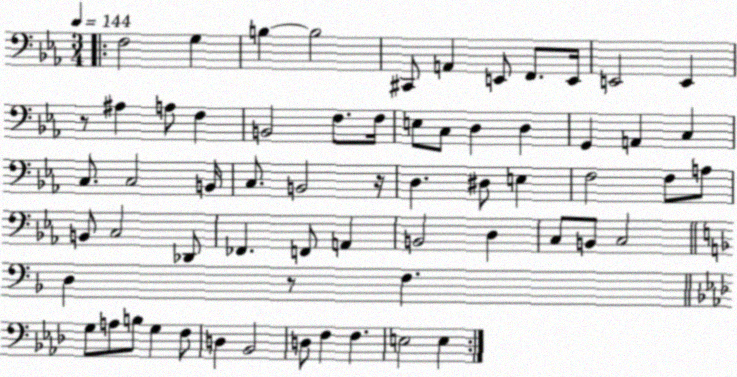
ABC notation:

X:1
T:
M:3/4
L:1/8
Q:1/4=144
K:Eb clef=bass
|: F,4 G,2 | =B,2- =B,4 | ^C,, =A,,2 =E,, F,,3/2 =E,,/2 | =E,,4 =E,,2 |
z ^A,2 =A, F,2 | =B,,4 F,3/2 F,/2 | =E, C, D,2 D,2 | G,,2 =A,,2 C,2 |
C,3/2 C,4 =B,,/2 | C,3/2 =B,,4 z/2 | D,3 ^D, =E,2 | F,4 F, =A, |
=B,, C,4 _D,, | _F,,3 =F,, =A,,2 | =B,,4 D,2 | C, =B,, C,4 ||
K:F clef=bass
D,2 z F,3 ||
K:Ab clef=bass
G, =A, =B, G,2 F, | =D,2 B,,4 | =D, F,2 F,3 | =E,4 =E,2 :|